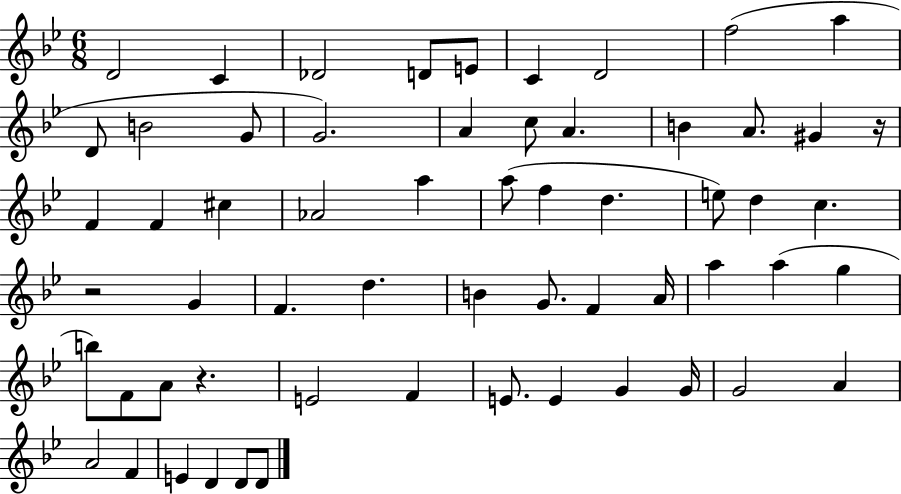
D4/h C4/q Db4/h D4/e E4/e C4/q D4/h F5/h A5/q D4/e B4/h G4/e G4/h. A4/q C5/e A4/q. B4/q A4/e. G#4/q R/s F4/q F4/q C#5/q Ab4/h A5/q A5/e F5/q D5/q. E5/e D5/q C5/q. R/h G4/q F4/q. D5/q. B4/q G4/e. F4/q A4/s A5/q A5/q G5/q B5/e F4/e A4/e R/q. E4/h F4/q E4/e. E4/q G4/q G4/s G4/h A4/q A4/h F4/q E4/q D4/q D4/e D4/e